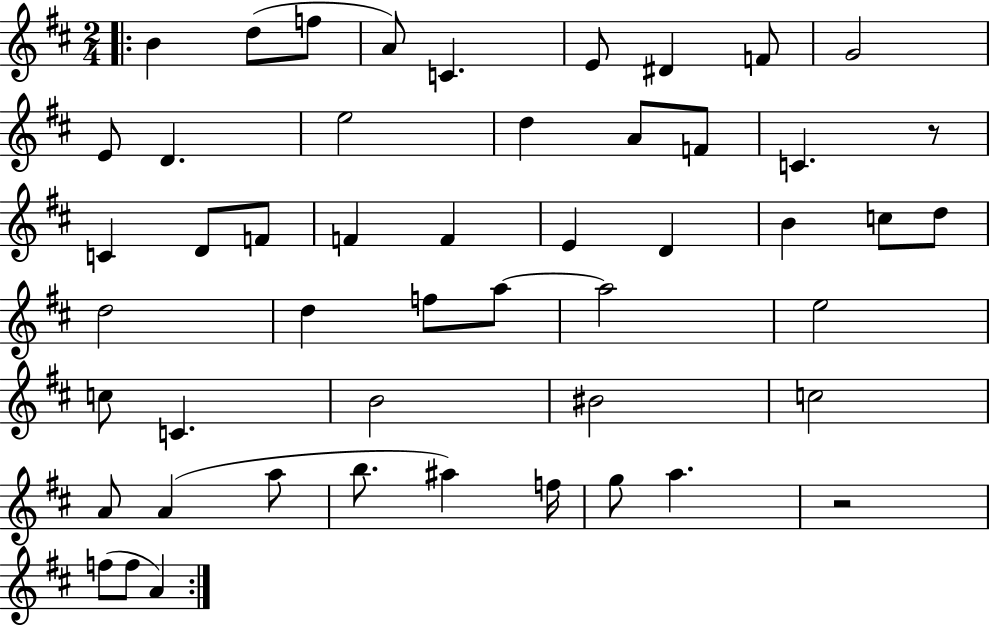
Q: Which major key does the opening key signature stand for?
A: D major